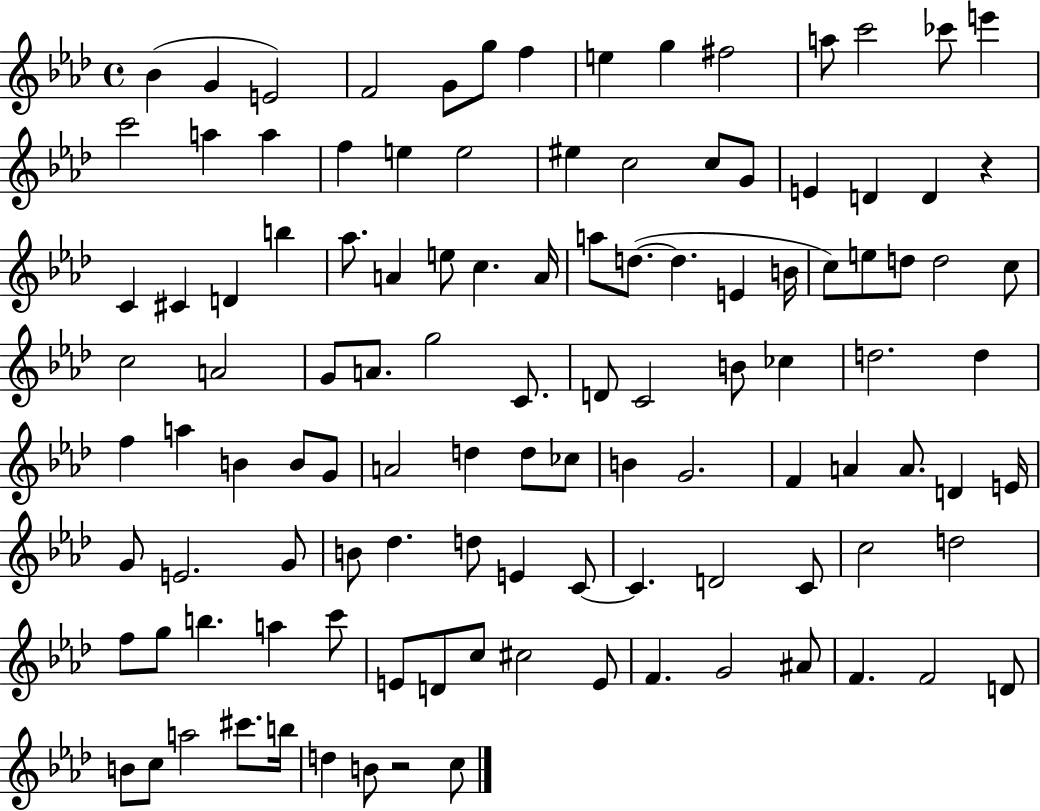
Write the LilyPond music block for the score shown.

{
  \clef treble
  \time 4/4
  \defaultTimeSignature
  \key aes \major
  bes'4( g'4 e'2) | f'2 g'8 g''8 f''4 | e''4 g''4 fis''2 | a''8 c'''2 ces'''8 e'''4 | \break c'''2 a''4 a''4 | f''4 e''4 e''2 | eis''4 c''2 c''8 g'8 | e'4 d'4 d'4 r4 | \break c'4 cis'4 d'4 b''4 | aes''8. a'4 e''8 c''4. a'16 | a''8 d''8.~( d''4. e'4 b'16 | c''8) e''8 d''8 d''2 c''8 | \break c''2 a'2 | g'8 a'8. g''2 c'8. | d'8 c'2 b'8 ces''4 | d''2. d''4 | \break f''4 a''4 b'4 b'8 g'8 | a'2 d''4 d''8 ces''8 | b'4 g'2. | f'4 a'4 a'8. d'4 e'16 | \break g'8 e'2. g'8 | b'8 des''4. d''8 e'4 c'8~ | c'4. d'2 c'8 | c''2 d''2 | \break f''8 g''8 b''4. a''4 c'''8 | e'8 d'8 c''8 cis''2 e'8 | f'4. g'2 ais'8 | f'4. f'2 d'8 | \break b'8 c''8 a''2 cis'''8. b''16 | d''4 b'8 r2 c''8 | \bar "|."
}